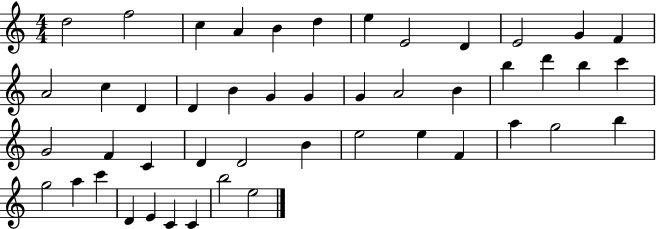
{
  \clef treble
  \numericTimeSignature
  \time 4/4
  \key c \major
  d''2 f''2 | c''4 a'4 b'4 d''4 | e''4 e'2 d'4 | e'2 g'4 f'4 | \break a'2 c''4 d'4 | d'4 b'4 g'4 g'4 | g'4 a'2 b'4 | b''4 d'''4 b''4 c'''4 | \break g'2 f'4 c'4 | d'4 d'2 b'4 | e''2 e''4 f'4 | a''4 g''2 b''4 | \break g''2 a''4 c'''4 | d'4 e'4 c'4 c'4 | b''2 e''2 | \bar "|."
}